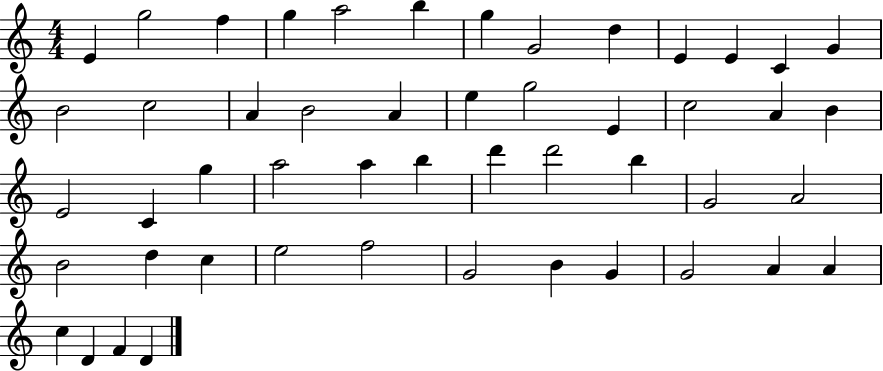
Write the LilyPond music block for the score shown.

{
  \clef treble
  \numericTimeSignature
  \time 4/4
  \key c \major
  e'4 g''2 f''4 | g''4 a''2 b''4 | g''4 g'2 d''4 | e'4 e'4 c'4 g'4 | \break b'2 c''2 | a'4 b'2 a'4 | e''4 g''2 e'4 | c''2 a'4 b'4 | \break e'2 c'4 g''4 | a''2 a''4 b''4 | d'''4 d'''2 b''4 | g'2 a'2 | \break b'2 d''4 c''4 | e''2 f''2 | g'2 b'4 g'4 | g'2 a'4 a'4 | \break c''4 d'4 f'4 d'4 | \bar "|."
}